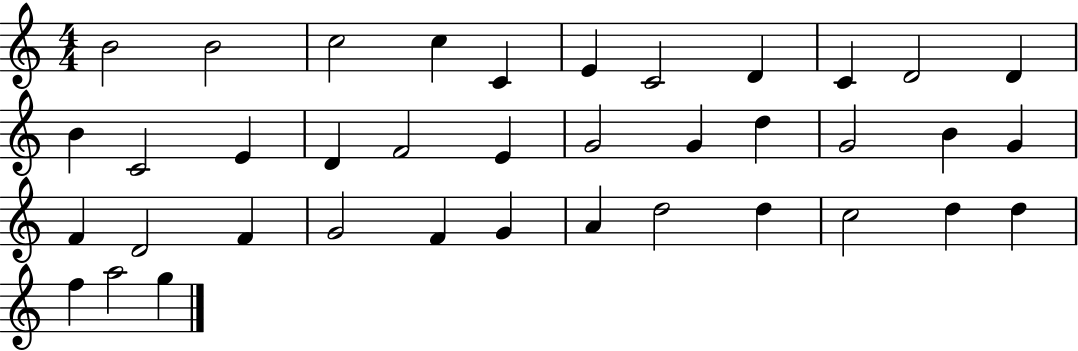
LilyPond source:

{
  \clef treble
  \numericTimeSignature
  \time 4/4
  \key c \major
  b'2 b'2 | c''2 c''4 c'4 | e'4 c'2 d'4 | c'4 d'2 d'4 | \break b'4 c'2 e'4 | d'4 f'2 e'4 | g'2 g'4 d''4 | g'2 b'4 g'4 | \break f'4 d'2 f'4 | g'2 f'4 g'4 | a'4 d''2 d''4 | c''2 d''4 d''4 | \break f''4 a''2 g''4 | \bar "|."
}